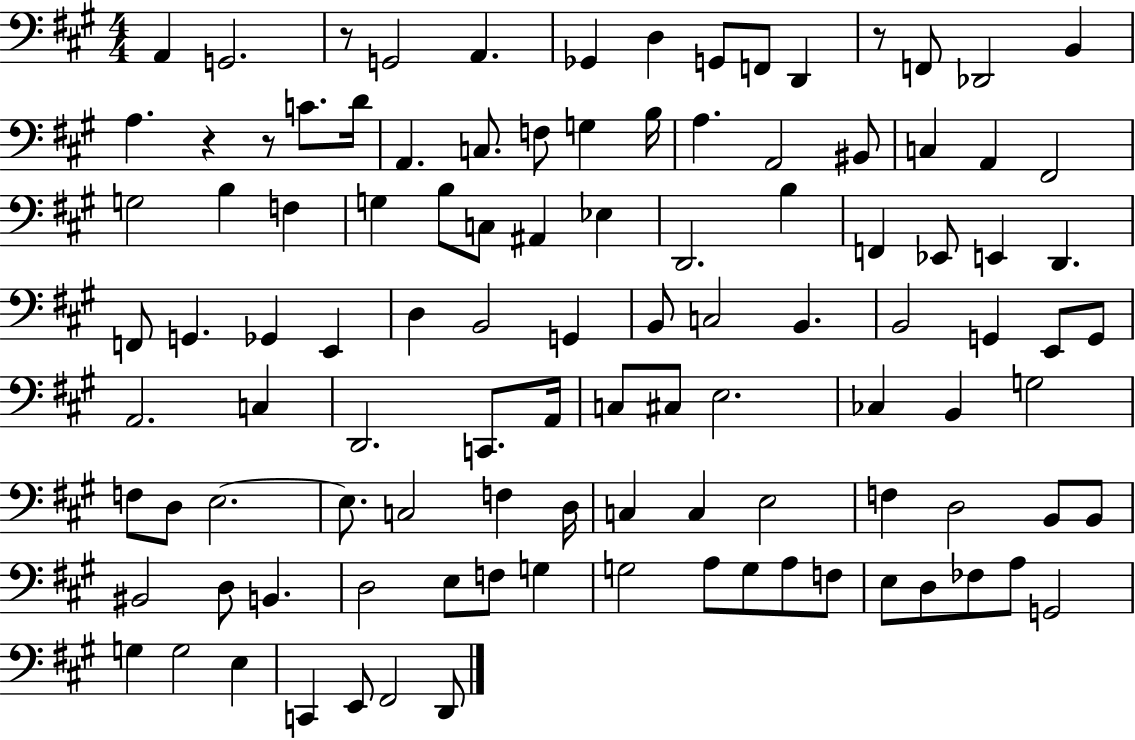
{
  \clef bass
  \numericTimeSignature
  \time 4/4
  \key a \major
  a,4 g,2. | r8 g,2 a,4. | ges,4 d4 g,8 f,8 d,4 | r8 f,8 des,2 b,4 | \break a4. r4 r8 c'8. d'16 | a,4. c8. f8 g4 b16 | a4. a,2 bis,8 | c4 a,4 fis,2 | \break g2 b4 f4 | g4 b8 c8 ais,4 ees4 | d,2. b4 | f,4 ees,8 e,4 d,4. | \break f,8 g,4. ges,4 e,4 | d4 b,2 g,4 | b,8 c2 b,4. | b,2 g,4 e,8 g,8 | \break a,2. c4 | d,2. c,8. a,16 | c8 cis8 e2. | ces4 b,4 g2 | \break f8 d8 e2.~ | e8. c2 f4 d16 | c4 c4 e2 | f4 d2 b,8 b,8 | \break bis,2 d8 b,4. | d2 e8 f8 g4 | g2 a8 g8 a8 f8 | e8 d8 fes8 a8 g,2 | \break g4 g2 e4 | c,4 e,8 fis,2 d,8 | \bar "|."
}